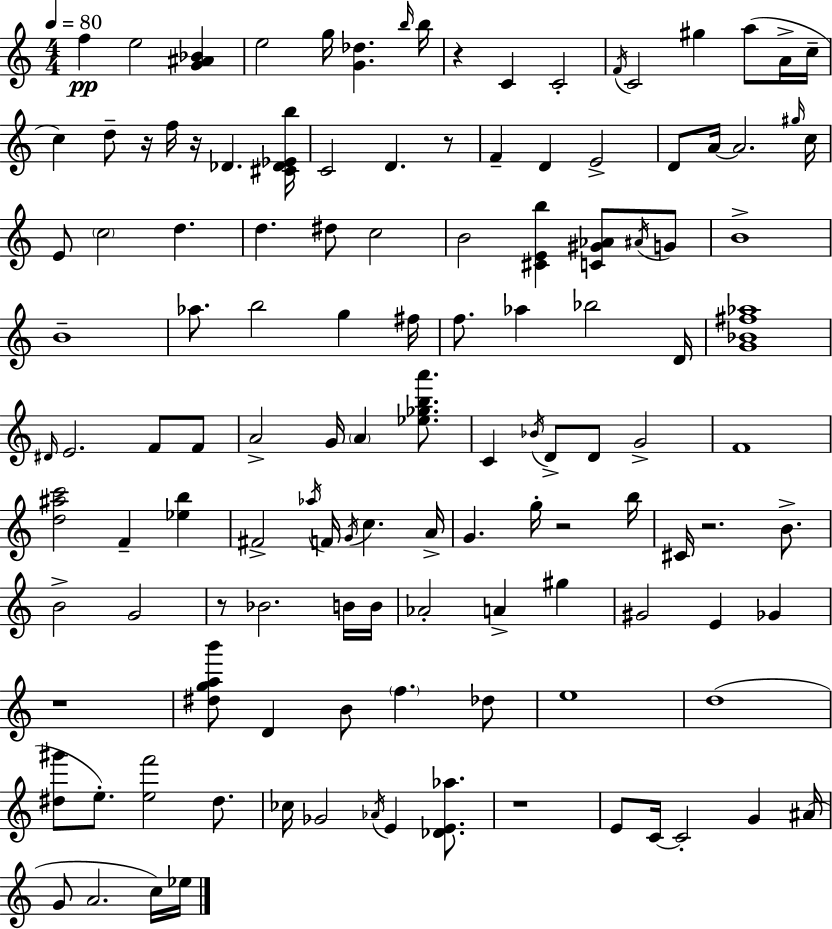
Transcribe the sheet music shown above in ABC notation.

X:1
T:
M:4/4
L:1/8
Q:1/4=80
K:C
!pp!f2 e4 [G^A_B]2 | e4 g/2 [G_d]3 {b/2} b/2 | z2 C2 .C4 | {/F/2} C4 ^g2 (a !accent!A/2 !tenuto!c/2 |
c2) !tenuto!d z/2 f/2 z/2 _D3 [^C_D_Eb]/2 | C4 D3 z | !tenuto!F2 D2 !accent!E4 | D A/2- A6 {^g/2} c/2 |
E c4 d3 | d3 ^d c4 | B4 [^CEb]2 [=C^G_A] {/^A/2} =G | !accent!B8 |
!tenuto!B8 | _a3/2 b4 g2 ^f/2 | f3/2 _a2 _b4 D/2 | [G_B^f_a]8 |
{^D/2} E6 F F | !accent!A4 G/2 A2 [_e_gba']3/2 | C2 {/_B/2} !accent!D D !accent!G4 | F8 |
[d^ac']4 !tenuto!F2 [_eb]2 | !accent!^F4 {/_a/2} =F/2 {/G/2} c3 !accent!=A/2 | G3 .g/2 z4 b/2 | ^C/2 z6 !accent!B3/2 |
!accent!B4 G4 | z _B6 =B/2 =B/2 | ._A4 !accent!=A2 ^g2 | ^G4 E2 _G2 |
z8 | [^dgab'] =D2 B f3 _d | e8 | (d8 |
[^d^g'] .e3/2) [ef']4 ^d3/2 | _c/2 _G4 {/_A/2} E2 [_DE_a]3/2 | z8 | E C/2- .C4 G2 (^A/2 |
G A6 c/2) _e/2 |]